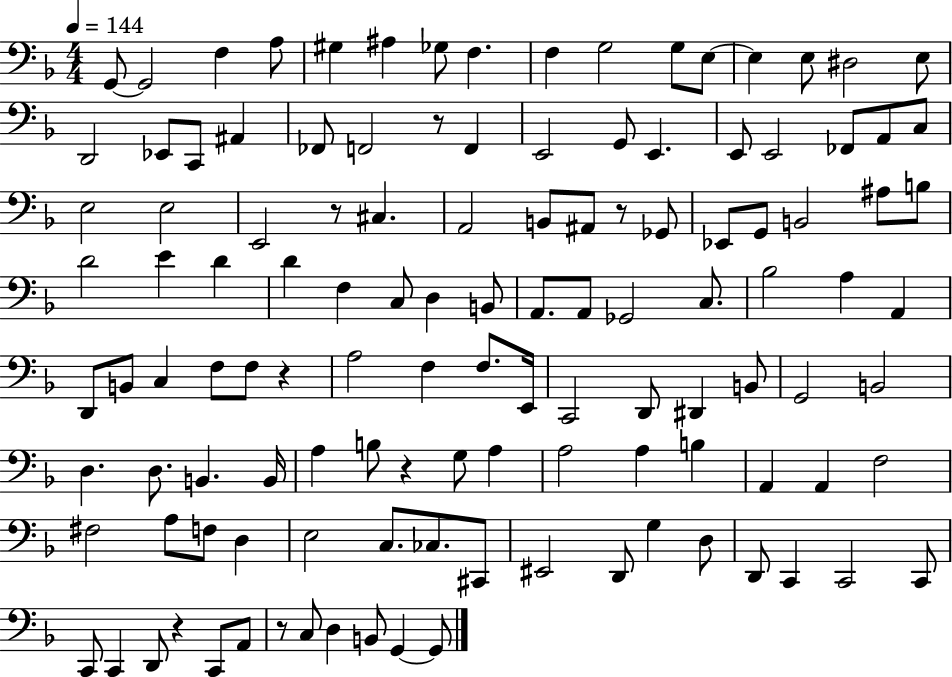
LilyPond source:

{
  \clef bass
  \numericTimeSignature
  \time 4/4
  \key f \major
  \tempo 4 = 144
  g,8~ g,2 f4 a8 | gis4 ais4 ges8 f4. | f4 g2 g8 e8~ | e4 e8 dis2 e8 | \break d,2 ees,8 c,8 ais,4 | fes,8 f,2 r8 f,4 | e,2 g,8 e,4. | e,8 e,2 fes,8 a,8 c8 | \break e2 e2 | e,2 r8 cis4. | a,2 b,8 ais,8 r8 ges,8 | ees,8 g,8 b,2 ais8 b8 | \break d'2 e'4 d'4 | d'4 f4 c8 d4 b,8 | a,8. a,8 ges,2 c8. | bes2 a4 a,4 | \break d,8 b,8 c4 f8 f8 r4 | a2 f4 f8. e,16 | c,2 d,8 dis,4 b,8 | g,2 b,2 | \break d4. d8. b,4. b,16 | a4 b8 r4 g8 a4 | a2 a4 b4 | a,4 a,4 f2 | \break fis2 a8 f8 d4 | e2 c8. ces8. cis,8 | eis,2 d,8 g4 d8 | d,8 c,4 c,2 c,8 | \break c,8 c,4 d,8 r4 c,8 a,8 | r8 c8 d4 b,8 g,4~ g,8 | \bar "|."
}